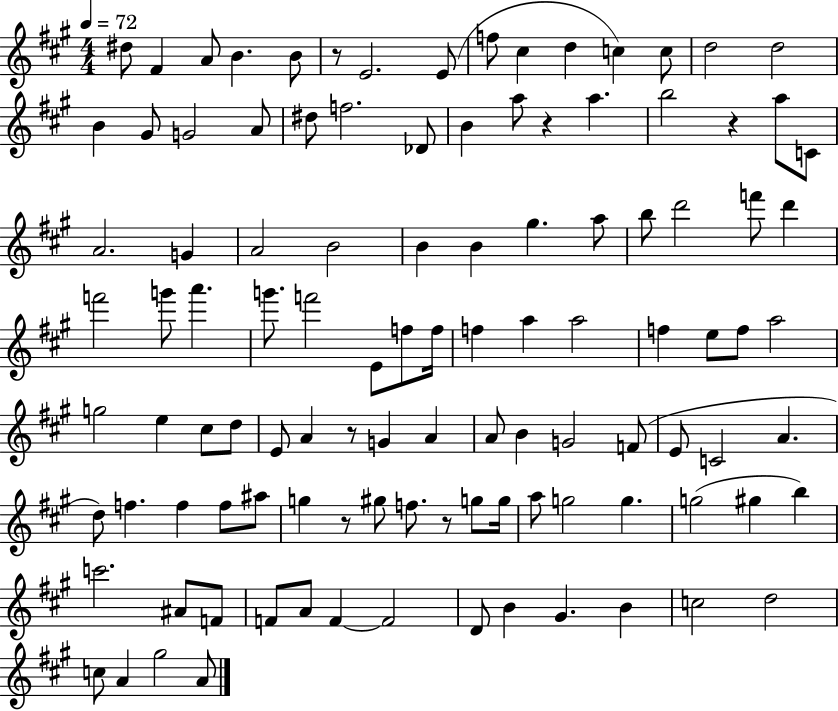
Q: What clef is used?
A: treble